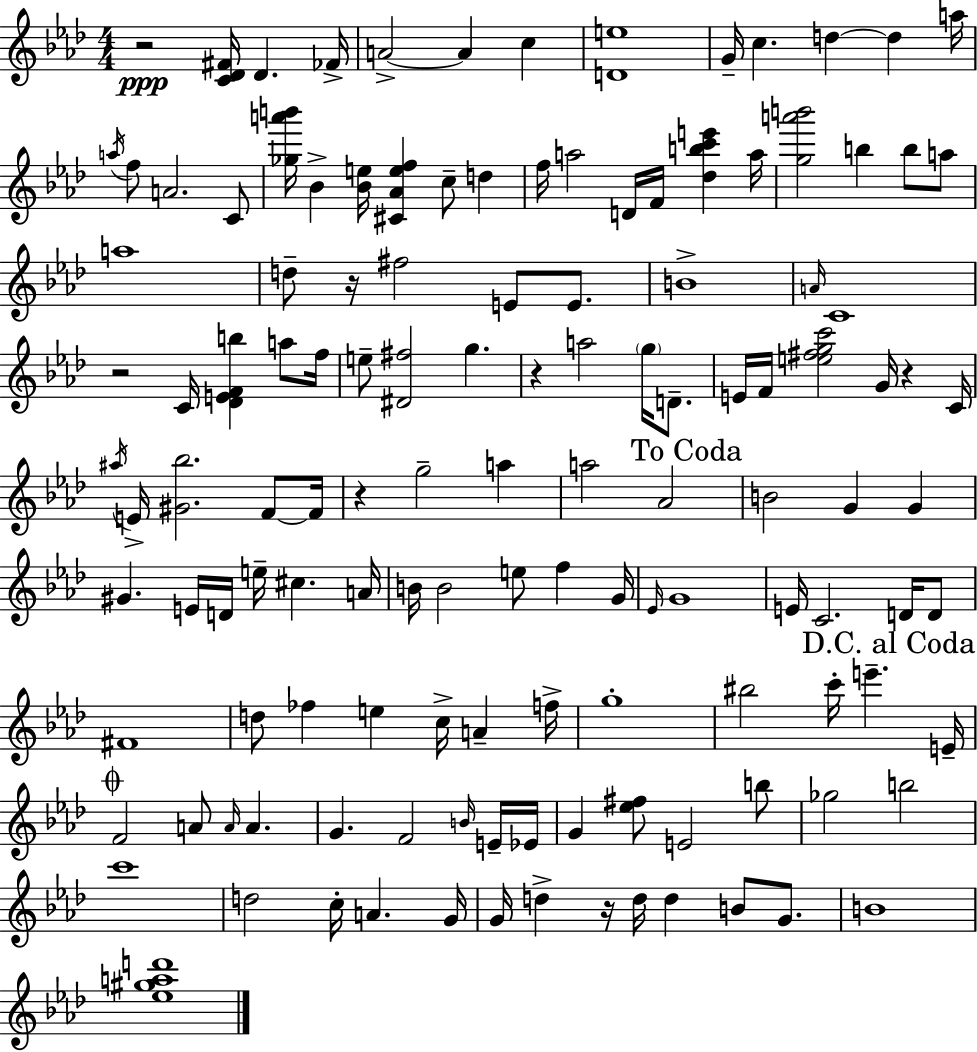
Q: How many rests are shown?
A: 7